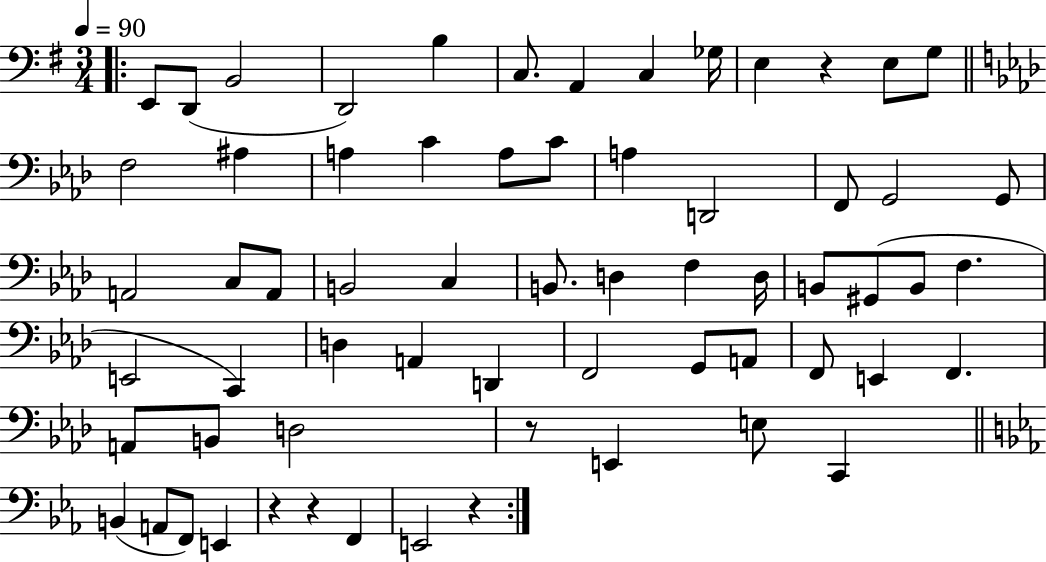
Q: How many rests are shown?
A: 5